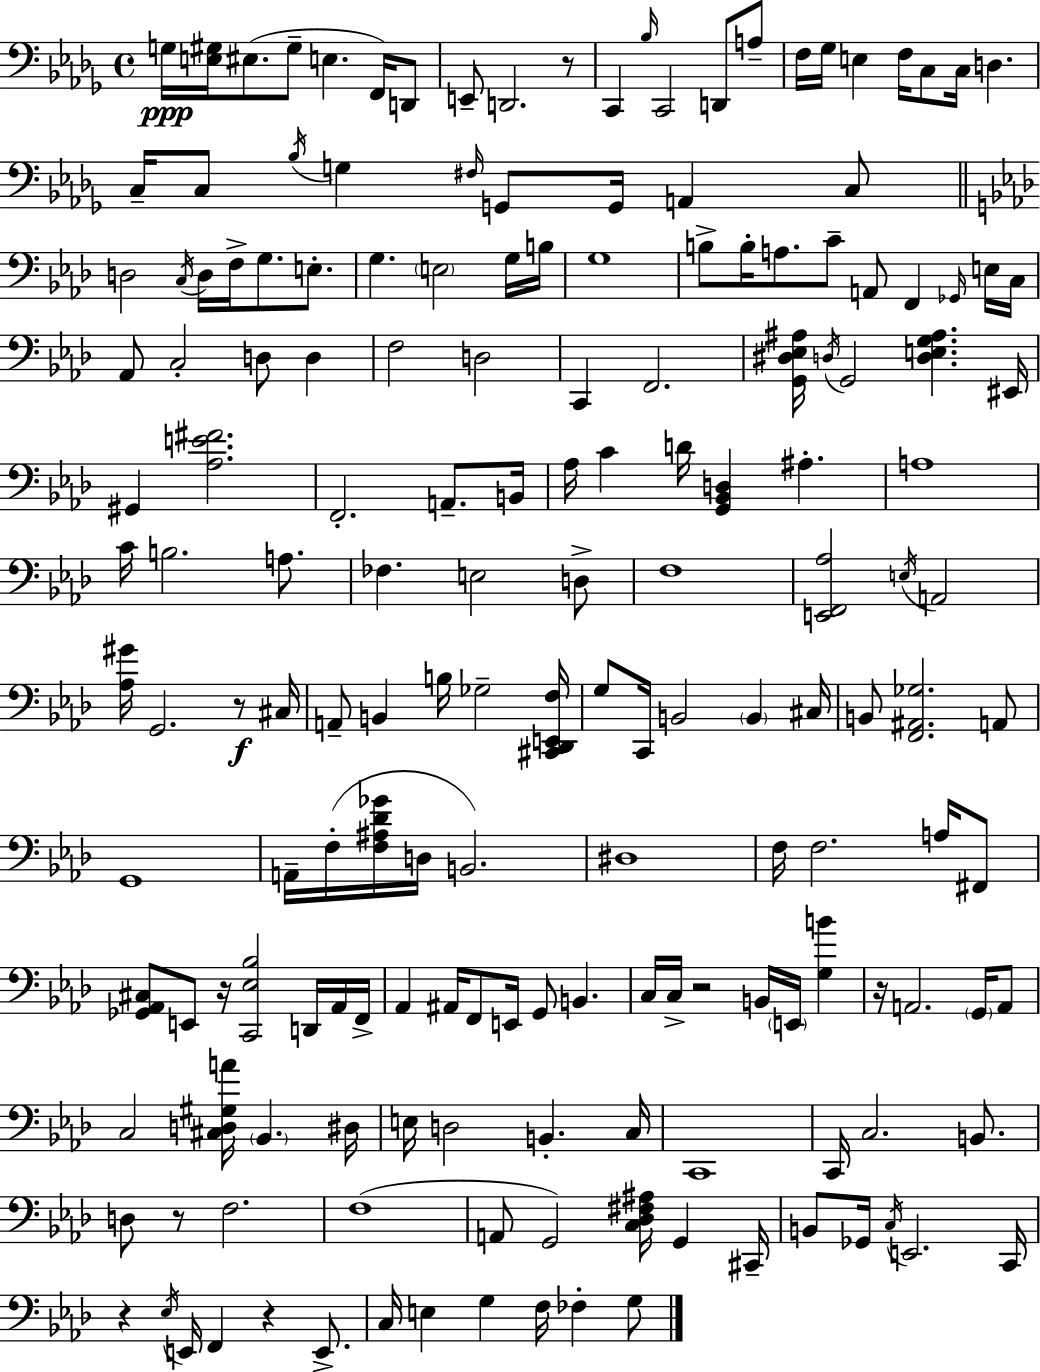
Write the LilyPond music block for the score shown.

{
  \clef bass
  \time 4/4
  \defaultTimeSignature
  \key bes \minor
  g16\ppp <e gis>16 eis8.( gis8-- e4. f,16) d,8 | e,8-- d,2. r8 | c,4 \grace { bes16 } c,2 d,8 a8-- | f16 ges16 e4 f16 c8 c16 d4. | \break c16-- c8 \acciaccatura { bes16 } g4 \grace { fis16 } g,8 g,16 a,4 c8 | \bar "||" \break \key f \minor d2 \acciaccatura { c16 } d16 f16-> g8. e8.-. | g4. \parenthesize e2 g16 b16 | g1 | b8-> b16-. a8. c'8-- a,8 f,4 \grace { ges,16 } e16 c16 | \break aes,8 c2-. d8 d4 | f2 d2 | c,4 f,2. | <g, dis ees ais>16 \acciaccatura { d16 } g,2 <d e g ais>4. eis,16 | \break gis,4 <aes e' fis'>2. | f,2.-. a,8.-- b,16 | aes16 c'4 d'16 <g, bes, d>4 ais4.-. | a1 | \break c'16 b2. a8. | fes4. e2 d8-> | f1 | <e, f, aes>2 \acciaccatura { e16 } a,2 | \break <aes gis'>16 g,2. r8\f cis16 | a,8-- b,4 b16 ges2-- <cis, des, e, f>16 | g8 c,16 b,2 \parenthesize b,4 cis16 | b,8 <f, ais, ges>2. a,8 | \break g,1 | a,16-- f16-.( <f ais des' ges'>16 d16 b,2.) | dis1 | f16 f2. a16 fis,8 | \break <ges, aes, cis>8 e,8 r16 <c, ees bes>2 d,16 aes,16 f,16-> | aes,4 ais,16 f,8 e,16 g,8 b,4. | c16 c16-> r2 b,16 \parenthesize e,16 <g b'>4 | r16 a,2. \parenthesize g,16 a,8 | \break c2 <cis d gis a'>16 \parenthesize bes,4. dis16 | e16 d2 b,4.-. c16 | c,1 | c,16 c2. b,8. | \break d8 r8 f2. | f1( | a,8 g,2) <c des fis ais>16 g,4 cis,16-- | b,8 ges,16 \acciaccatura { c16 } e,2. c,16 | \break r4 \acciaccatura { ees16 } e,16 f,4 r4 e,8.-> | c16 e4 g4 f16 fes4-. g8 | \bar "|."
}